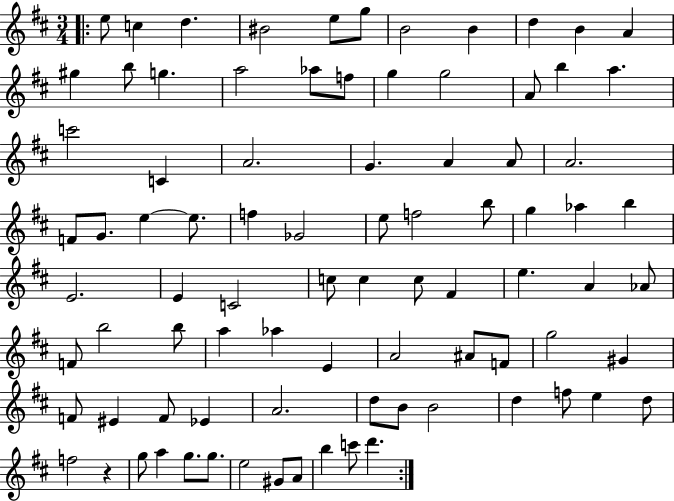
X:1
T:
M:3/4
L:1/8
K:D
|: e =c2 d3 | ^B4 e g | B4 B2 | d2 B2 A2 |
^g2 b =g3 | a4 _a =f | g2 g4 | A b2 a3 |
=c'4 =C2 | A6 | G3 A2 A | A6 |
=F G3/2 e2- e3/2 | =f2 _G4 | e =f4 b | g2 _a2 b2 |
E6 | E2 =C4 | =c =c2 =c F2 | e3 A2 _A |
=F b4 b | a2 _a2 E2 | A4 ^A =F | g4 ^G2 |
=F ^E2 =F _E2 | A6 | d B B4 | d2 =f e2 d |
=f4 z2 | g a2 g3/2 g3/2 | e4 ^G A | b2 =c' d'3 :|